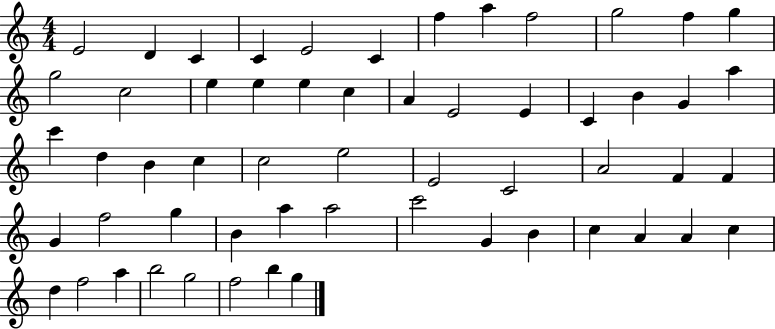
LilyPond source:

{
  \clef treble
  \numericTimeSignature
  \time 4/4
  \key c \major
  e'2 d'4 c'4 | c'4 e'2 c'4 | f''4 a''4 f''2 | g''2 f''4 g''4 | \break g''2 c''2 | e''4 e''4 e''4 c''4 | a'4 e'2 e'4 | c'4 b'4 g'4 a''4 | \break c'''4 d''4 b'4 c''4 | c''2 e''2 | e'2 c'2 | a'2 f'4 f'4 | \break g'4 f''2 g''4 | b'4 a''4 a''2 | c'''2 g'4 b'4 | c''4 a'4 a'4 c''4 | \break d''4 f''2 a''4 | b''2 g''2 | f''2 b''4 g''4 | \bar "|."
}